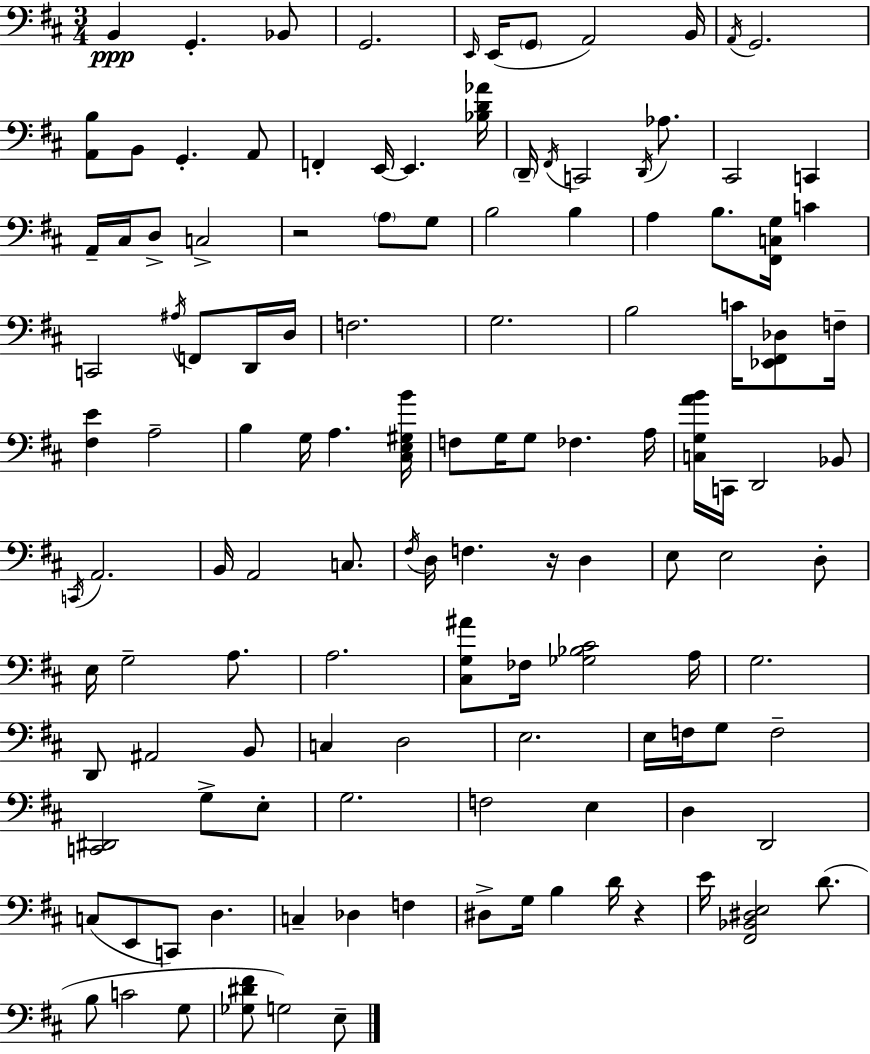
{
  \clef bass
  \numericTimeSignature
  \time 3/4
  \key d \major
  b,4\ppp g,4.-. bes,8 | g,2. | \grace { e,16 } e,16( \parenthesize g,8 a,2) b,16 | \acciaccatura { a,16 } g,2. | \break <a, b>8 b,8 g,4.-. a,8 | f,4-. e,16~ e,4. <bes d' aes'>16 | \parenthesize d,16-- \acciaccatura { fis,16 } c,2 \acciaccatura { d,16 } aes8. | cis,2 c,4 | \break a,16-- cis16 d8-> c2-> | r2 \parenthesize a8 g8 | b2 b4 | a4 b8. <fis, c g>16 c'4 | \break c,2 \acciaccatura { ais16 } f,8 d,16 d16 | f2. | g2. | b2 c'16 <ees, fis, des>8 f16-- | \break <fis e'>4 a2-- | b4 g16 a4. <cis e gis b'>16 | f8 g16 g8 fes4. a16 | <c g a' b'>16 c,16 d,2 bes,8 | \break \acciaccatura { c,16 } a,2. | b,16 a,2 c8. | \acciaccatura { fis16 } d16 f4. r16 d4 | e8 e2 d8-. | \break e16 g2-- a8. | a2. | <cis g ais'>8 fes16 <ges bes cis'>2 a16 | g2. | \break d,8 ais,2 b,8 | c4 d2 | e2. | e16 f16 g8 f2-- | \break <c, dis,>2 g8-> e8-. | g2. | f2 e4 | d4 d,2 | \break c8( e,8 c,8) d4. | c4-- des4 f4 | dis8-> g16 b4 d'16 r4 | e'16 <fis, bes, dis e>2 d'8.( | \break b8 c'2 g8 | <ges dis' fis'>8 g2) e8-- | \bar "|."
}